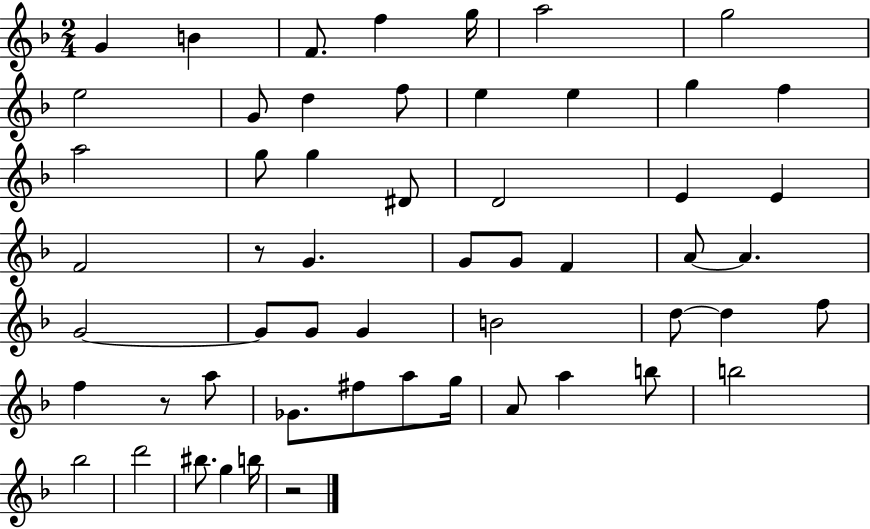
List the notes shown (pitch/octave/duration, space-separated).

G4/q B4/q F4/e. F5/q G5/s A5/h G5/h E5/h G4/e D5/q F5/e E5/q E5/q G5/q F5/q A5/h G5/e G5/q D#4/e D4/h E4/q E4/q F4/h R/e G4/q. G4/e G4/e F4/q A4/e A4/q. G4/h G4/e G4/e G4/q B4/h D5/e D5/q F5/e F5/q R/e A5/e Gb4/e. F#5/e A5/e G5/s A4/e A5/q B5/e B5/h Bb5/h D6/h B#5/e. G5/q B5/s R/h